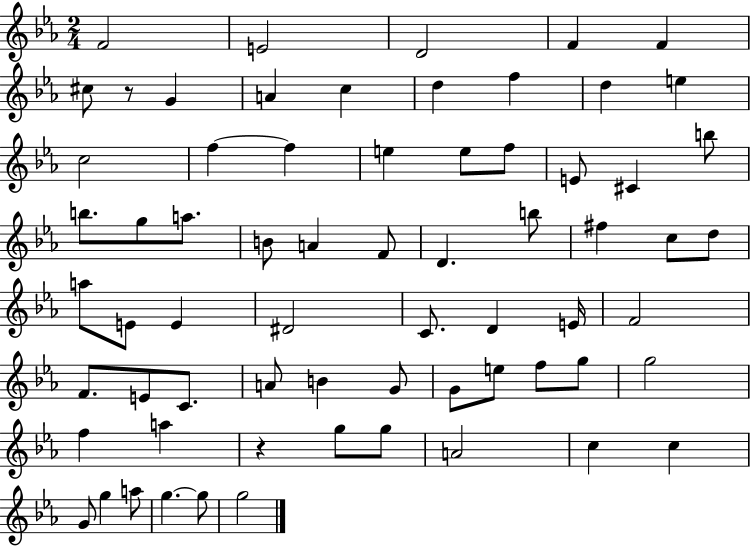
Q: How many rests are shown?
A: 2